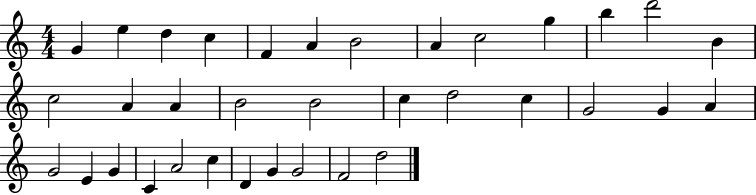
X:1
T:
M:4/4
L:1/8
K:C
G2 e2 d2 c2 | F2 A2 B4 | A2 c4 g2 | b2 d'4 B2 |
c4 A2 A2 | B4 B4 | c2 d4 c2 | G4 G2 A2 |
G4 E2 G2 | C2 A4 c2 | D2 G2 G4 | F4 d4 |]